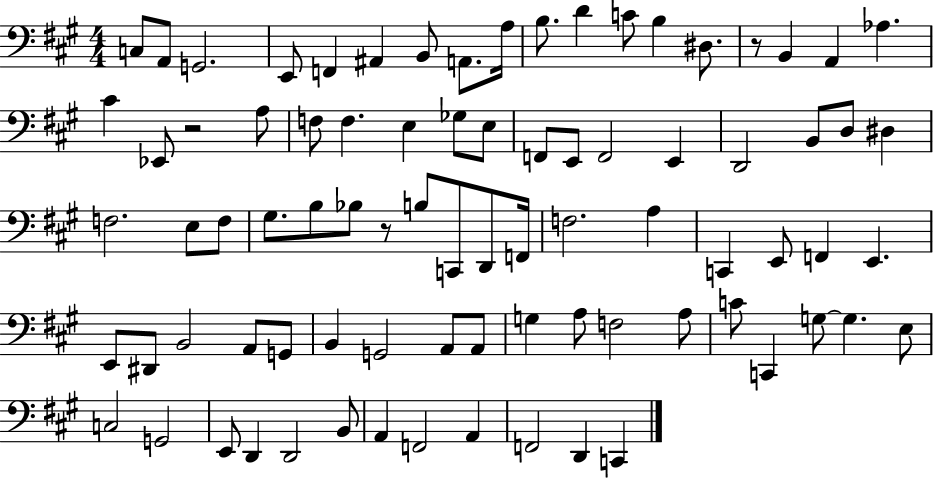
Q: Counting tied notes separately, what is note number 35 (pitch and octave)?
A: E3